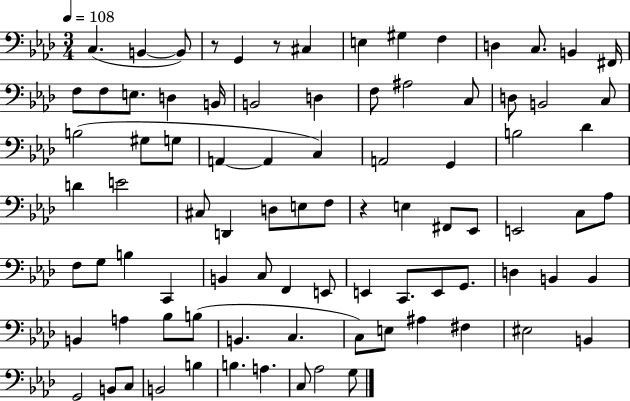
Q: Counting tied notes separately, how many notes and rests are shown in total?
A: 88